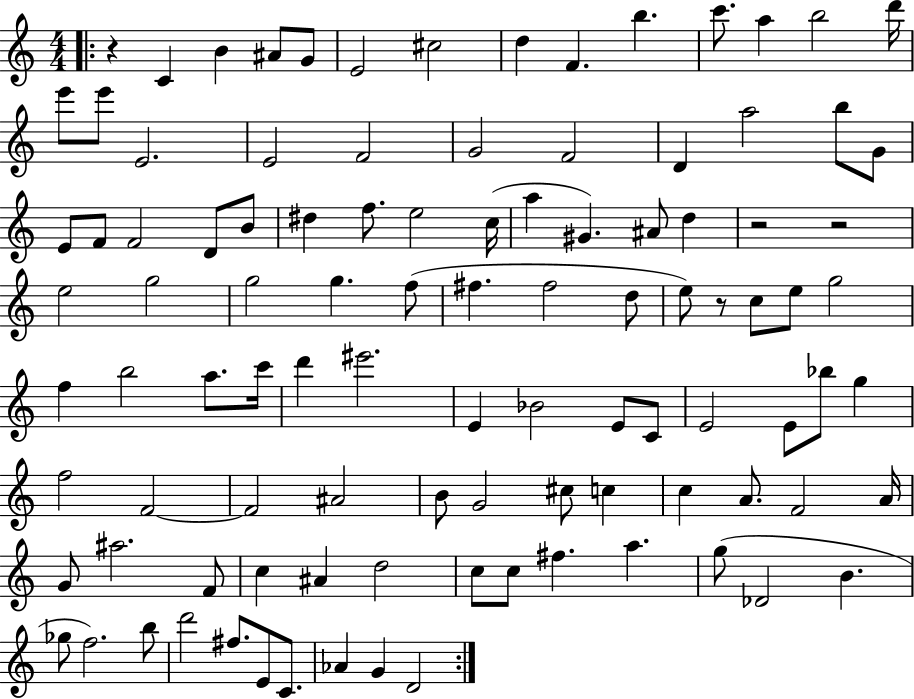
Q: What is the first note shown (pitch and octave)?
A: C4